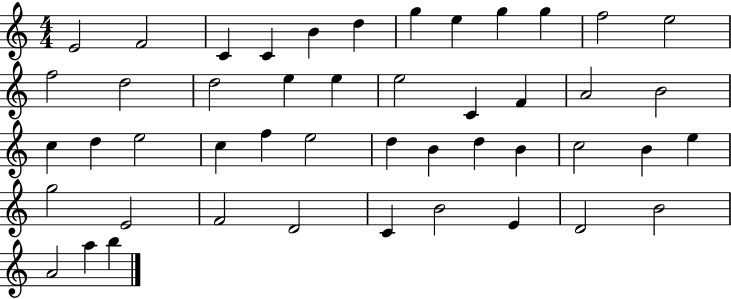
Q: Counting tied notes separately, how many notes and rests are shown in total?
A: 47